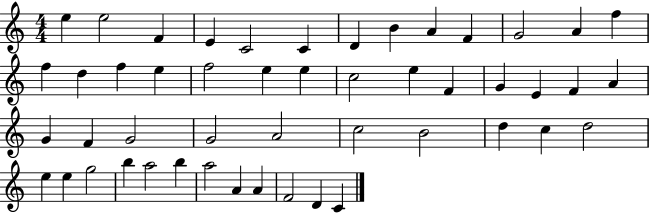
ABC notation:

X:1
T:
M:4/4
L:1/8
K:C
e2 e4 F2 | E2 C4 C2 | D2 B2 A2 F2 | G4 A2 f2 |
f2 d2 f2 e2 | f4 e2 e2 | c4 e2 F2 | G2 E2 F2 A2 |
G2 F2 G4 | G4 A4 | c4 B4 | d2 c2 d4 |
e2 e2 g4 | b2 a4 b2 | a4 A2 A2 | F4 D2 C2 |]